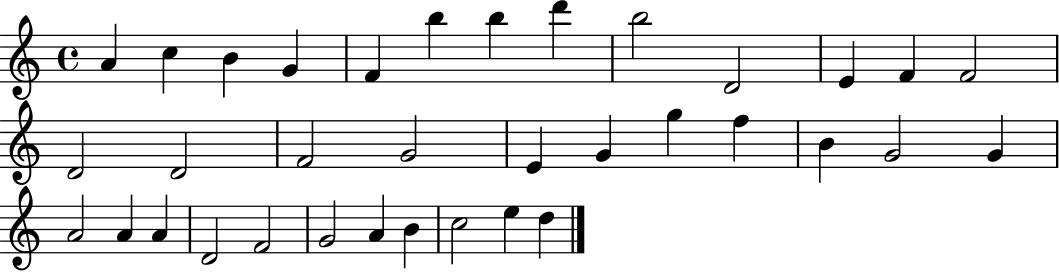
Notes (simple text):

A4/q C5/q B4/q G4/q F4/q B5/q B5/q D6/q B5/h D4/h E4/q F4/q F4/h D4/h D4/h F4/h G4/h E4/q G4/q G5/q F5/q B4/q G4/h G4/q A4/h A4/q A4/q D4/h F4/h G4/h A4/q B4/q C5/h E5/q D5/q